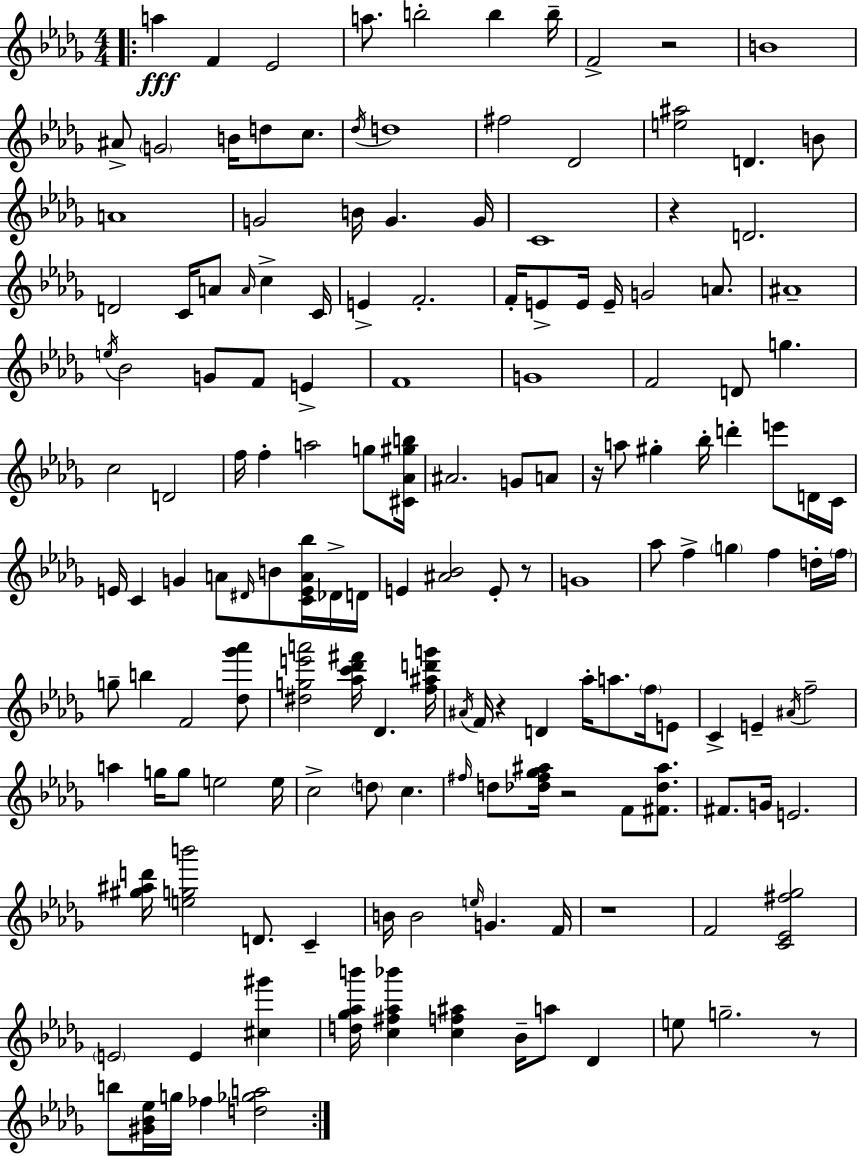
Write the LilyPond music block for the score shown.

{
  \clef treble
  \numericTimeSignature
  \time 4/4
  \key bes \minor
  \repeat volta 2 { \bar ".|:" a''4\fff f'4 ees'2 | a''8. b''2-. b''4 b''16-- | f'2-> r2 | b'1 | \break ais'8-> \parenthesize g'2 b'16 d''8 c''8. | \acciaccatura { des''16 } d''1 | fis''2 des'2 | <e'' ais''>2 d'4. b'8 | \break a'1 | g'2 b'16 g'4. g'16 | c'1 | r4 d'2. | \break d'2 c'16 a'8 \grace { a'16 } c''4-> c'16 | e'4-> f'2.-. | f'16-. e'8-> e'16 e'16-- g'2 a'8. | ais'1-- | \break \acciaccatura { e''16 } bes'2 g'8 f'8 e'4-> | f'1 | g'1 | f'2 d'8 g''4. | \break c''2 d'2 | f''16 f''4-. a''2 g''8 <cis' aes' gis'' b''>16 | ais'2. g'8 a'8 | r16 a''8 gis''4-. bes''16-. d'''4-. e'''8 d'16 c'16 | \break e'16 c'4 g'4 a'8 \grace { dis'16 } b'8 <c' e' a' bes''>16 des'16-> d'16 | e'4 <ais' bes'>2 e'8-. r8 | g'1 | aes''8 f''4-> \parenthesize g''4 f''4 d''16-. \parenthesize f''16 | \break g''8-- b''4 f'2 <des'' ges''' aes'''>8 | <dis'' g'' e''' a'''>2 <aes'' c''' des''' fis'''>16 des'4. <f'' ais'' d''' g'''>16 | \acciaccatura { ais'16 } f'16 r4 d'4 aes''16-. a''8. \parenthesize f''16 e'8 | c'4-> e'4-- \acciaccatura { ais'16 } f''2-- | \break a''4 g''16 g''8 e''2 e''16 | c''2-> \parenthesize d''8 c''4. | \grace { fis''16 } d''8 <des'' fis'' ges'' ais''>16 r2 f'8 <fis' des'' ais''>8. | fis'8. g'16 e'2. | \break <gis'' ais'' d'''>16 <e'' g'' b'''>2 d'8. c'4-- | b'16 b'2 \grace { e''16 } g'4. f'16 | r1 | f'2 <c' ees' fis'' ges''>2 | \break \parenthesize e'2 e'4 <cis'' gis'''>4 | <d'' ges'' aes'' b'''>16 <c'' fis'' aes'' bes'''>4 <c'' f'' ais''>4 bes'16-- a''8 des'4 | e''8 g''2.-- r8 | b''8 <gis' bes' ees''>16 g''16 fes''4 <d'' ges'' a''>2 | \break }
}